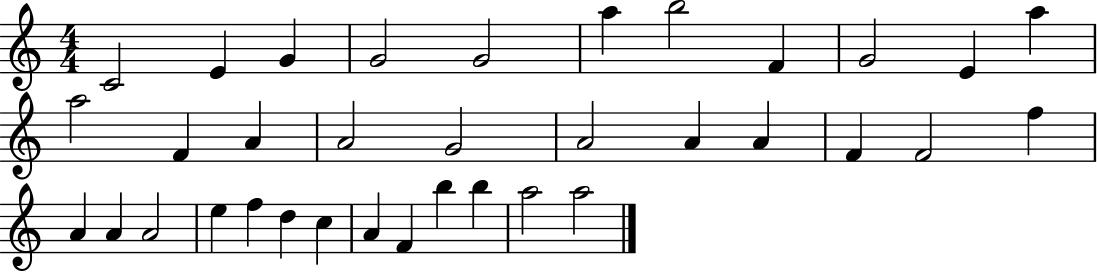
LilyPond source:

{
  \clef treble
  \numericTimeSignature
  \time 4/4
  \key c \major
  c'2 e'4 g'4 | g'2 g'2 | a''4 b''2 f'4 | g'2 e'4 a''4 | \break a''2 f'4 a'4 | a'2 g'2 | a'2 a'4 a'4 | f'4 f'2 f''4 | \break a'4 a'4 a'2 | e''4 f''4 d''4 c''4 | a'4 f'4 b''4 b''4 | a''2 a''2 | \break \bar "|."
}